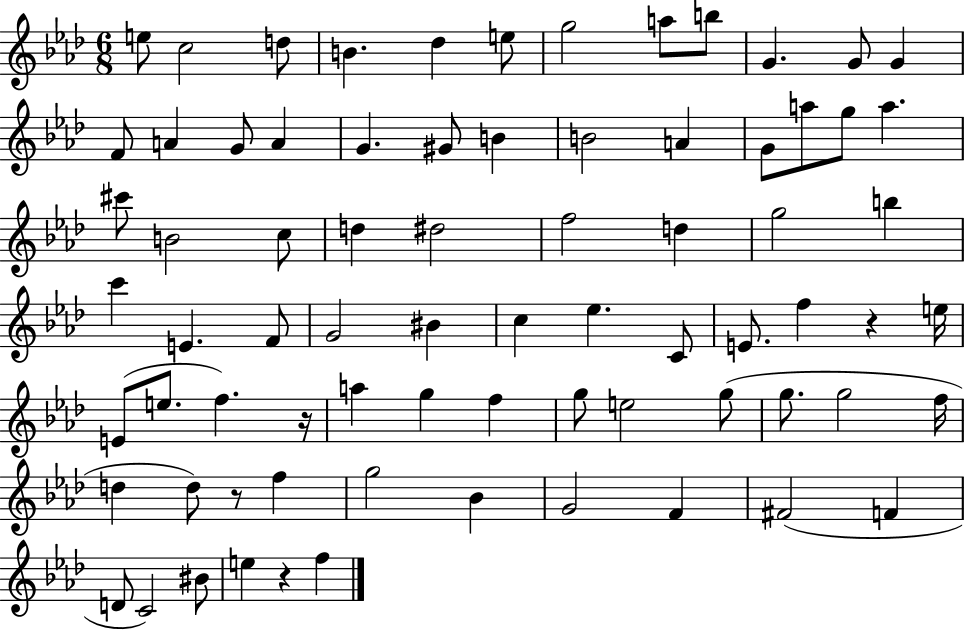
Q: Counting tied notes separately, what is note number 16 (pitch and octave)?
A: A4